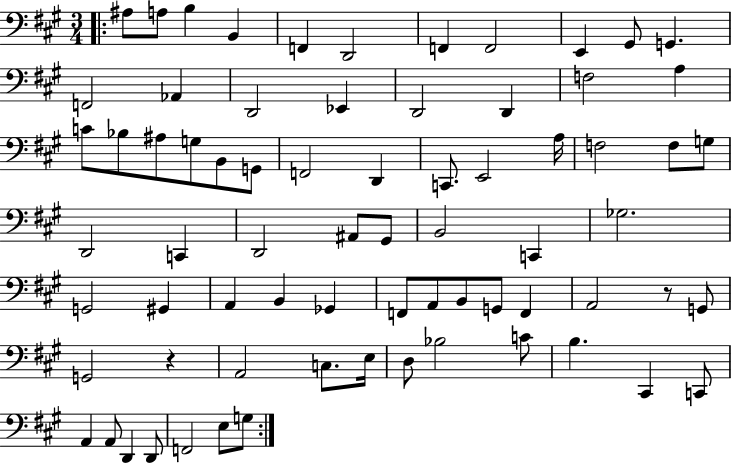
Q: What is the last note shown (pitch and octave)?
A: G3